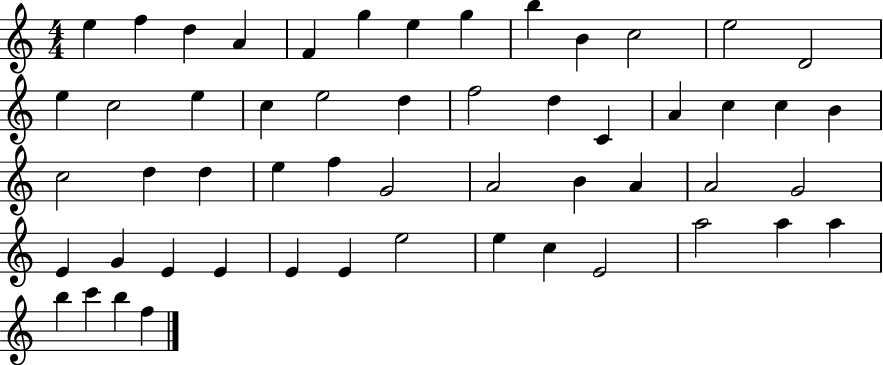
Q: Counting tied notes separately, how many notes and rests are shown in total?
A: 54